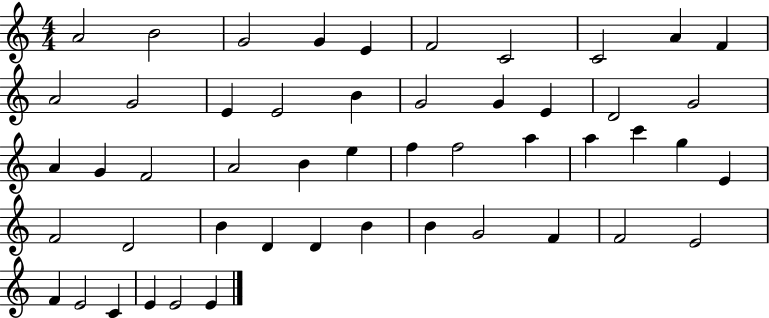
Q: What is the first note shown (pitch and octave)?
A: A4